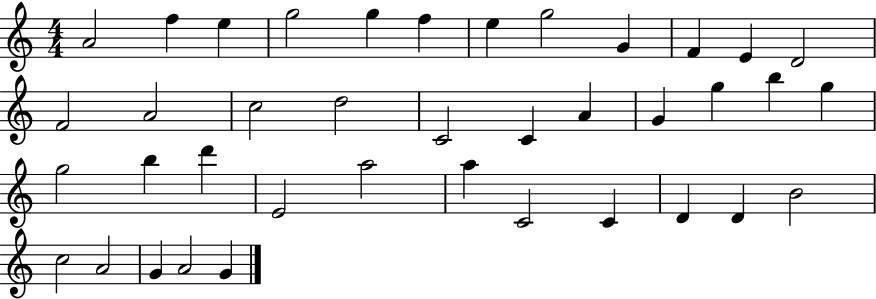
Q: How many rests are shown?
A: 0